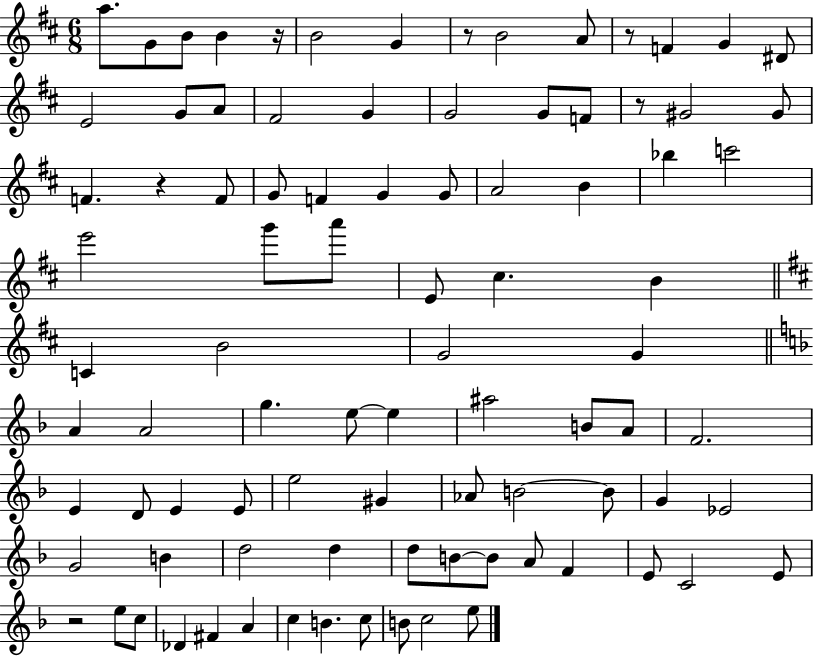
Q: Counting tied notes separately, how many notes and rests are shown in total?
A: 90